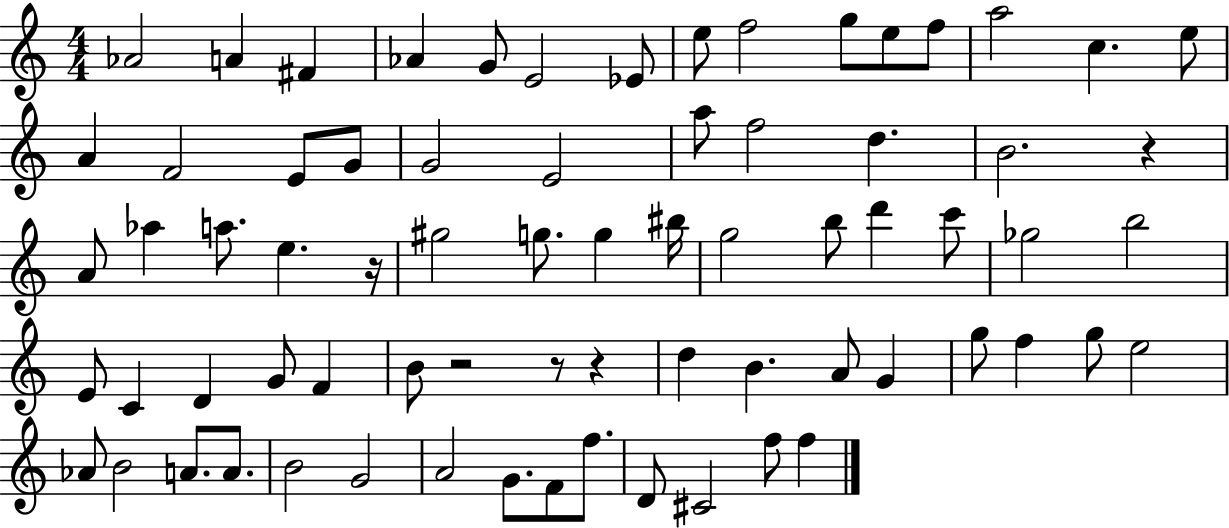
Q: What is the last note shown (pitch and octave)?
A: F5